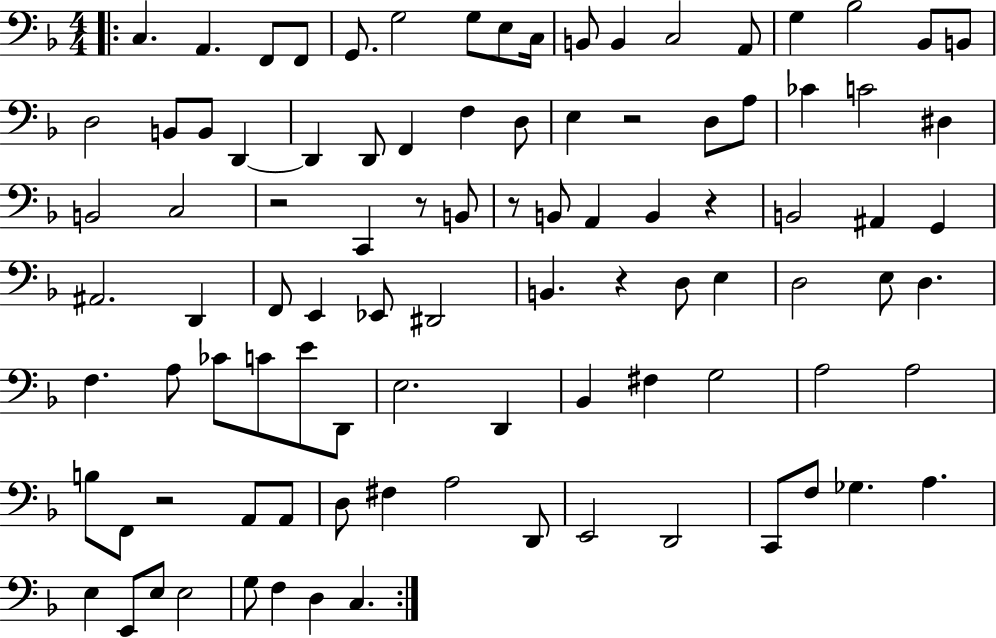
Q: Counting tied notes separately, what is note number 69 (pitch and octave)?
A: F2